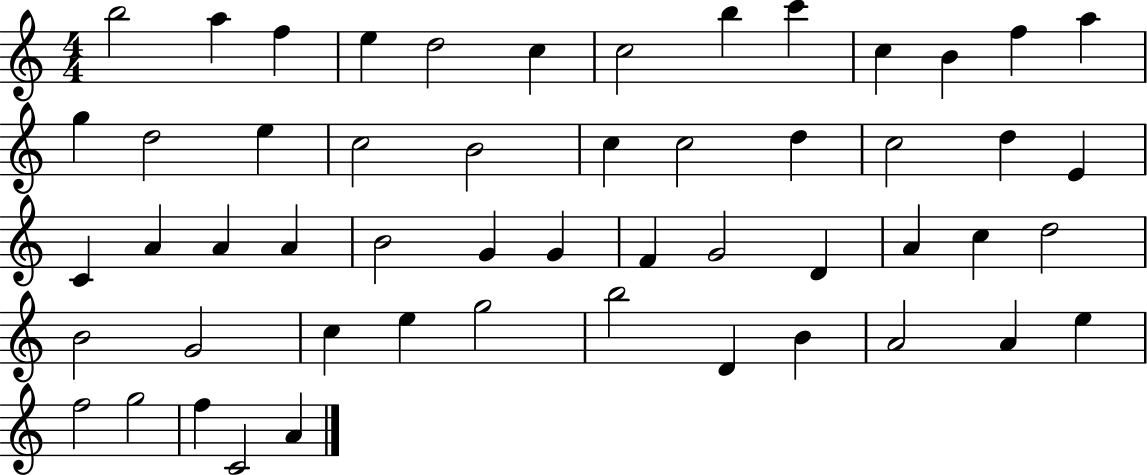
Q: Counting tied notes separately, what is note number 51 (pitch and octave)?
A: F5